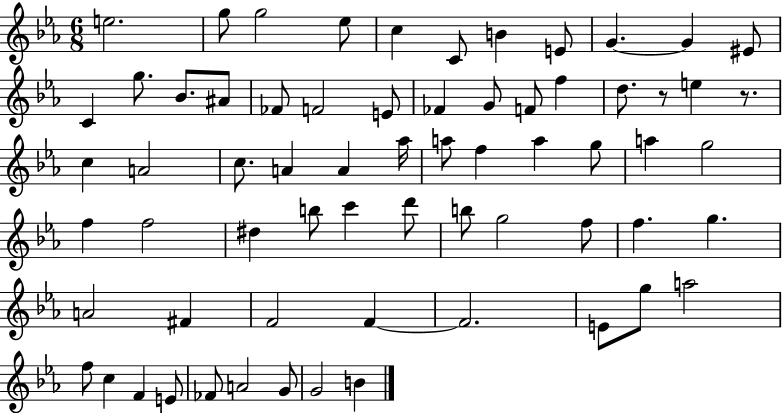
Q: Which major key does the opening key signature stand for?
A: Eb major